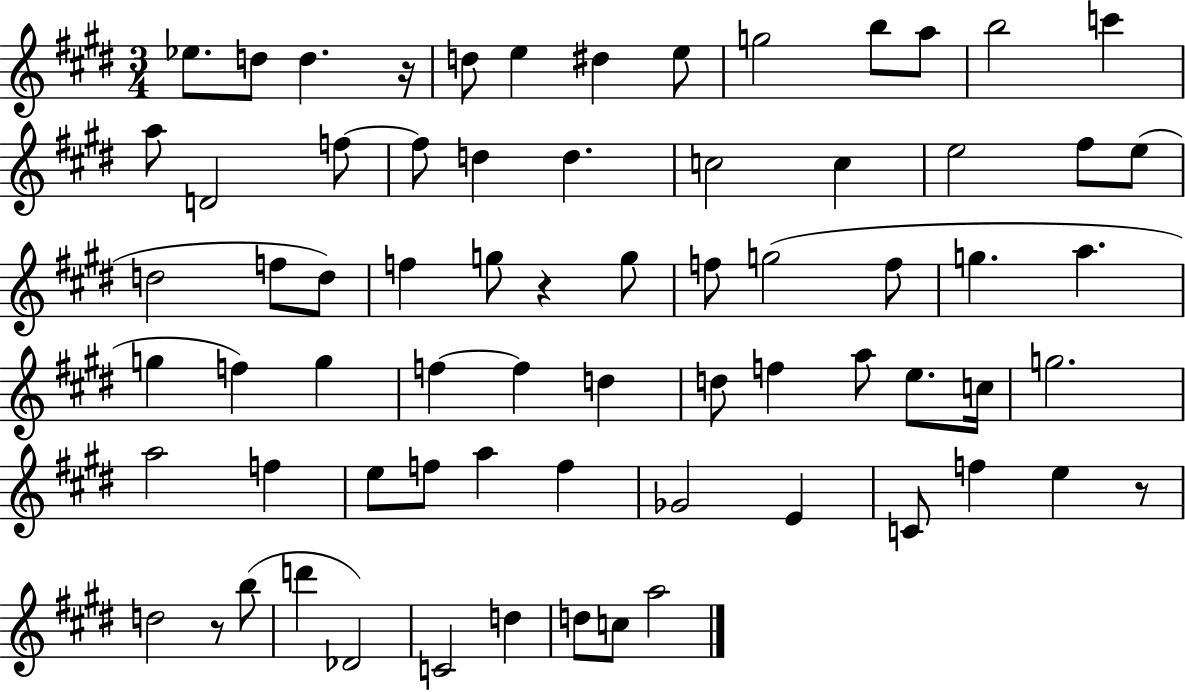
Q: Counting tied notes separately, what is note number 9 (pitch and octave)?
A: B5